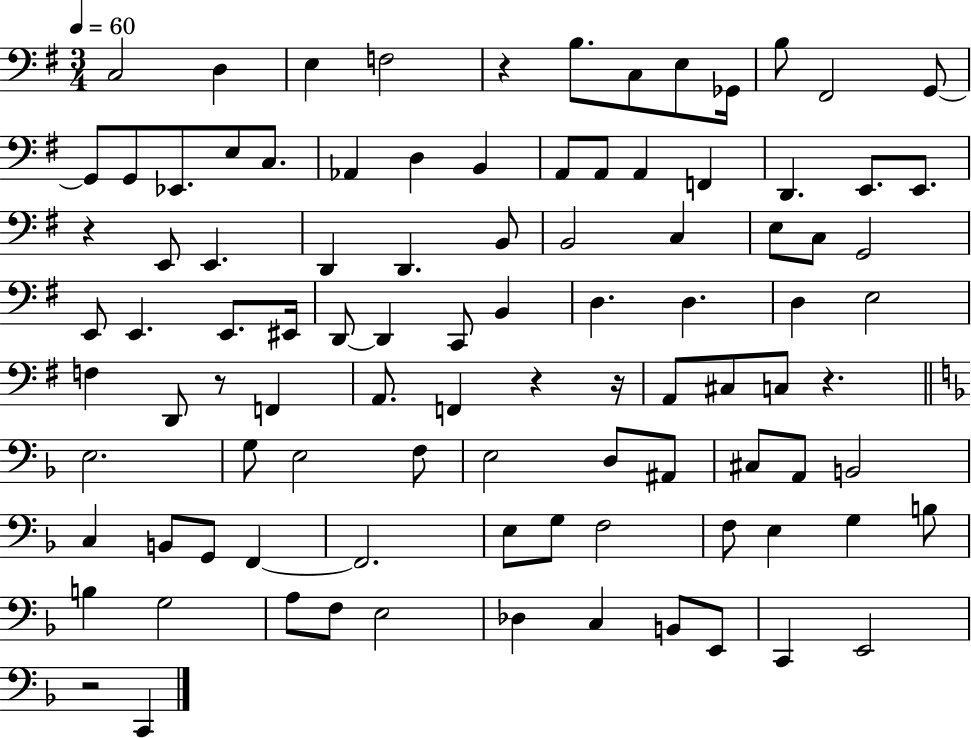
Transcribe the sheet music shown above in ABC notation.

X:1
T:
M:3/4
L:1/8
Q:1/4=60
K:G clef=bass
C,4 D,2 | E,2 =F,4 | z2 B,3/2 C, E, _G,,/2 | B, F,,4 G,,- |
G,, G,, _E,,3/2 =E, C,3/2 | _A,,2 D,2 B,,2 | A,, A,, A,,2 =F,,2 | D,,3 E,,3/2 E,,3/2 |
z2 E,, E,,3 | D,,2 D,,3 B,, | B,,4 C,2 | E, C, G,,4 |
E,, E,,3 E,,3/2 ^E,,/2 | D,,- D,,2 C,, B,,2 | D,3 D,3 | D,2 E,4 |
=F,2 D,, z =F,,2 | A,,3/2 =F,,2 z2 z/2 | A,, ^C, =C, z3 ||
K:F clef=bass
E,6 | G, E,4 F, | E,4 D, ^A,, | ^C, A,, =B,,4 |
C,2 =B,, G,, F,,2- | F,,6 | E, G, F,4 | F, E,2 G,2 =B, |
=B,2 G,4 | A, F, E,4 | _D,2 C,2 =B,, E,, | C,,2 E,,4 |
z4 C,,2 |]